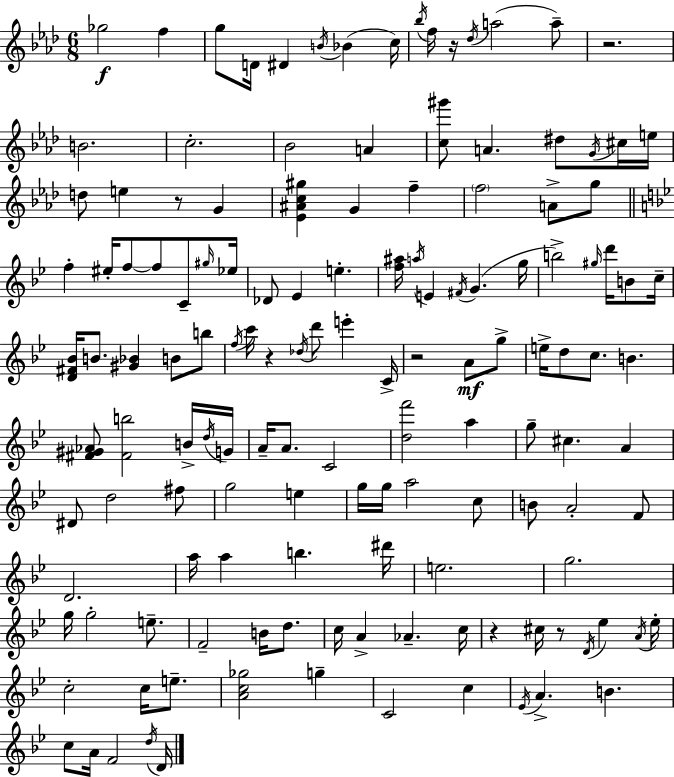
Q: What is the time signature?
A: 6/8